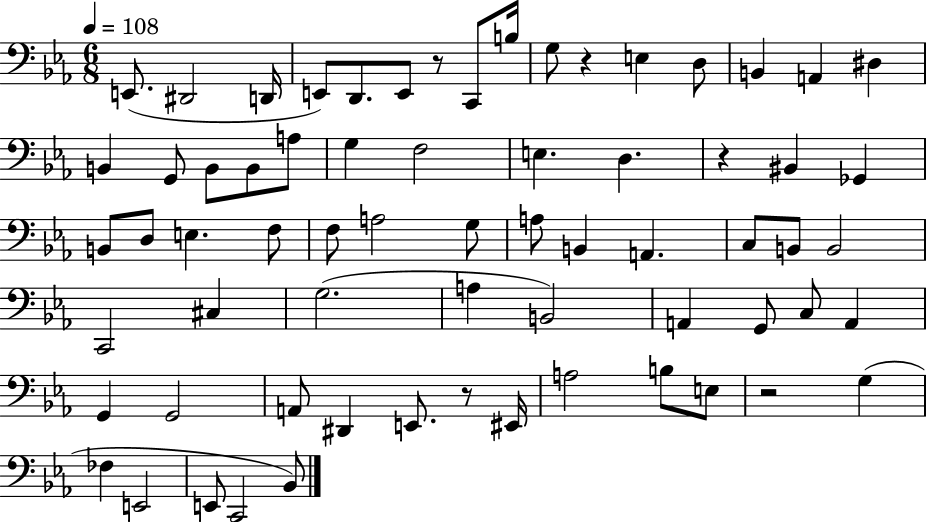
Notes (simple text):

E2/e. D#2/h D2/s E2/e D2/e. E2/e R/e C2/e B3/s G3/e R/q E3/q D3/e B2/q A2/q D#3/q B2/q G2/e B2/e B2/e A3/e G3/q F3/h E3/q. D3/q. R/q B#2/q Gb2/q B2/e D3/e E3/q. F3/e F3/e A3/h G3/e A3/e B2/q A2/q. C3/e B2/e B2/h C2/h C#3/q G3/h. A3/q B2/h A2/q G2/e C3/e A2/q G2/q G2/h A2/e D#2/q E2/e. R/e E#2/s A3/h B3/e E3/e R/h G3/q Fb3/q E2/h E2/e C2/h Bb2/e